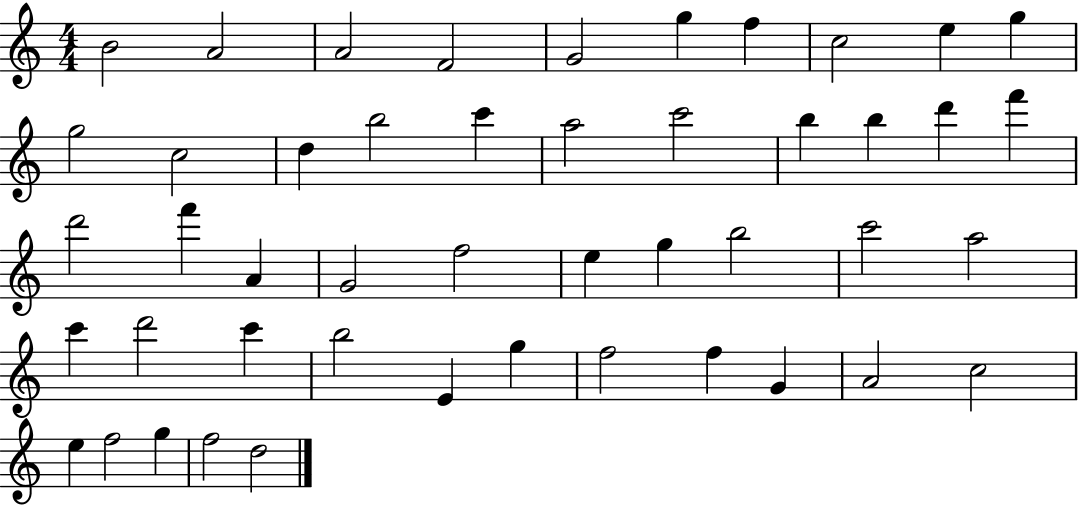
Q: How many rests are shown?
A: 0